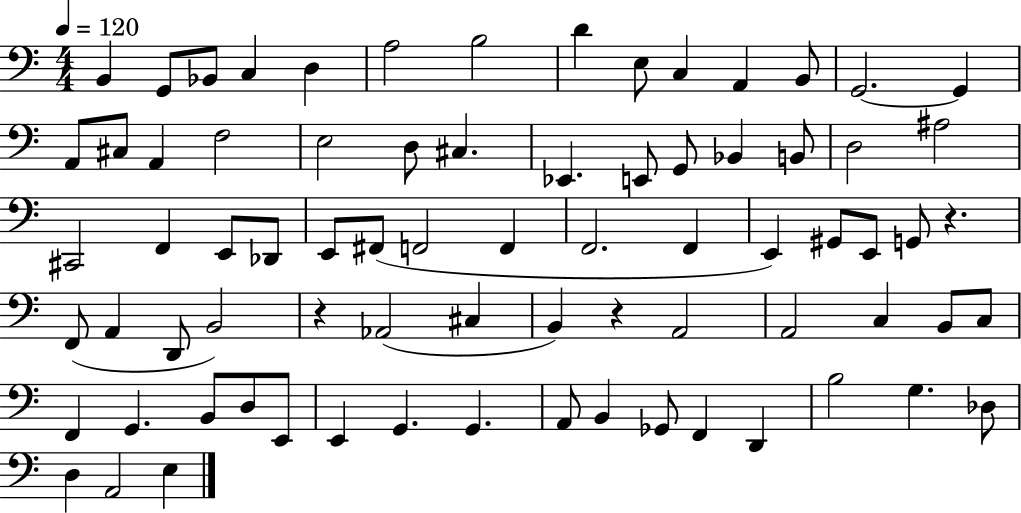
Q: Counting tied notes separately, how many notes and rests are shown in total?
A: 76